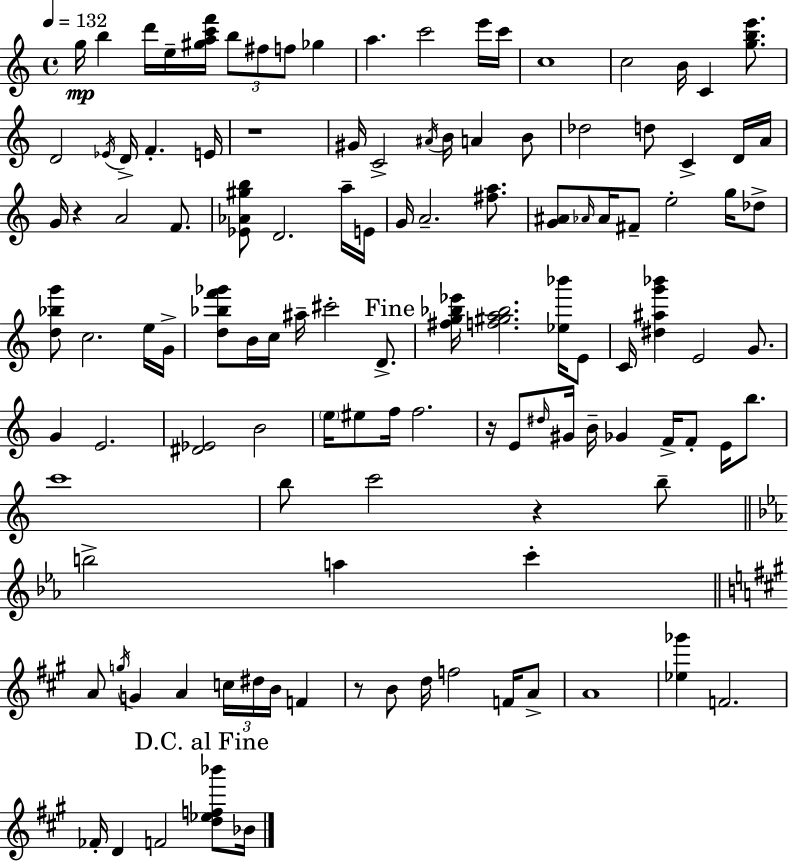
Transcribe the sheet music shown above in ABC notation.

X:1
T:
M:C
L:1/8
Q:1/4=132
K:Am
!mp!g/2 b2 d'/2 !tenuto!e/2 [^gac'f']/2 (3b ^f =f _g2 | a3 c'4 e'/2 c'/2 | c8 | c4 B/2 C2 [gbe']3/2 |
D4 {/_E/2} !accent!D/2 .F3 =E/2 | z8 | ^G/2 !accent!C4 {/^A/2} B/2 =A2 B | _d4 =d !accent!C2 =D/2 A/2 |
G/2 z2 A4 F3/2 | [_E_A^gb] D6 !tenuto!=a/2 =E/2 | G/2 !tenuto!A6 [^fa]3/2 | [G^A] {_A/2} _A/2 !tenuto!^F .e4 g/2 !accent!_d |
[d_bg'] c6 e/2 !accent!G/2 | [d_bf'_g'] =B/2 c/2 !tenuto!^a/2 .^c'4 !accent!D3/2 "^Fine"| [^fg_b_e']/2 [=f^ga_b]6 [_e_b']/2 =E | C/2 [^d^ag'_b']2 E4 G3/2 |
G2 E6 | [^D_E]4 B4 | e/2 ^e f/2 f6 | z/2 E {^d/2} ^G/2 !tenuto!B/2 _G2 !accent!F/2 .F E/2 b3/2 |
c'8 | b c'4 z2 !tenuto!b ||
K:Eb
!accent!=b4 =a2 .c'2 ||
K:A
A {/=g/2} =G2 A2 (3=c/2 ^d/2 B/2 =F2 | z B d/2 =f4 =F/2 !accent!A | A8 | [_e_g']2 =F6 |
._F/2 D2 =F4 [d_e=f_b'] _B/2 "^D.C. al Fine"|]